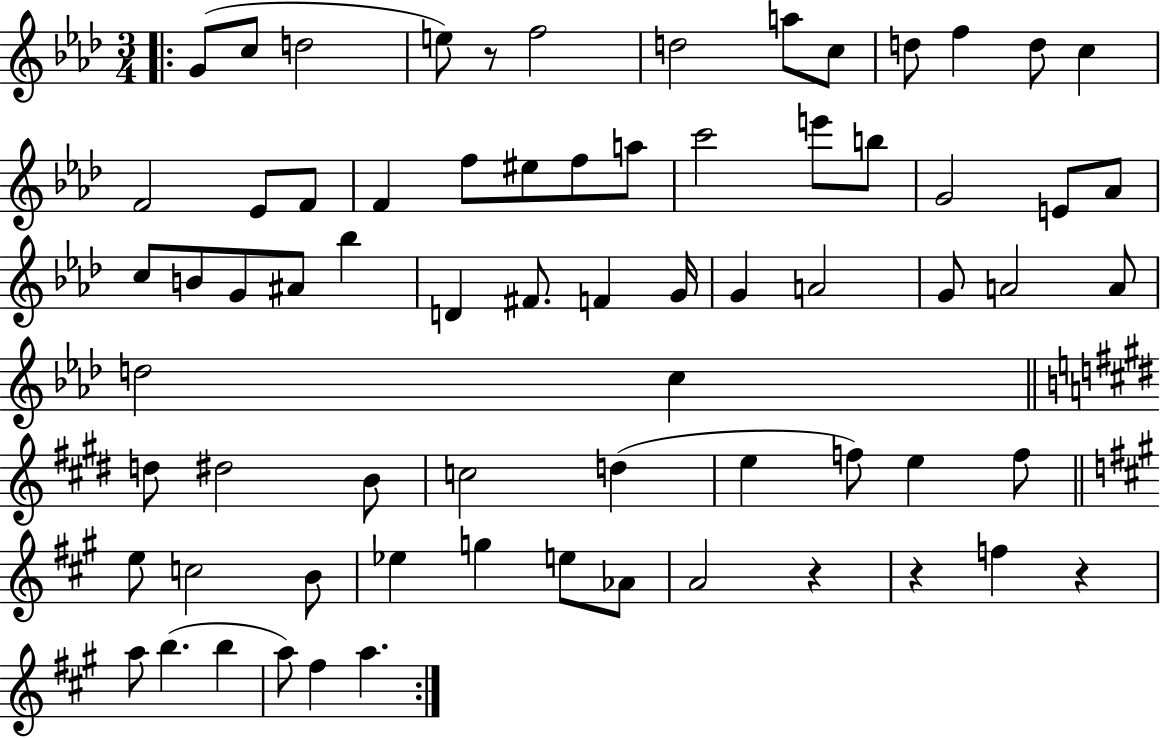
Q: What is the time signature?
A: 3/4